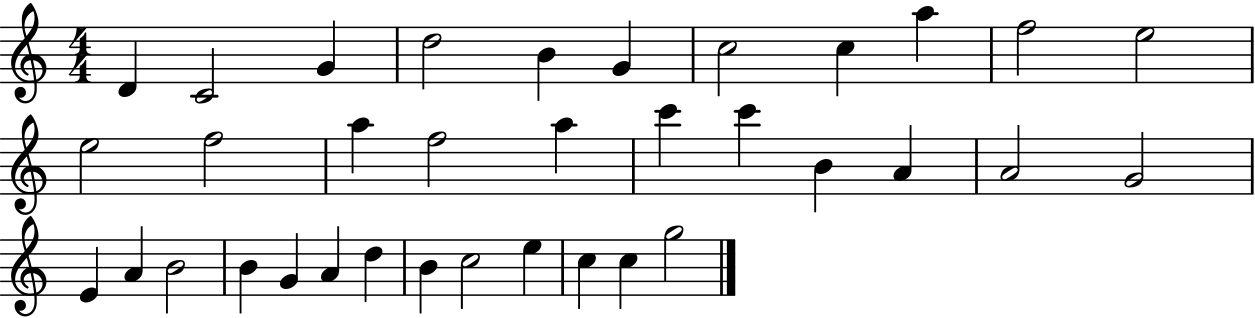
D4/q C4/h G4/q D5/h B4/q G4/q C5/h C5/q A5/q F5/h E5/h E5/h F5/h A5/q F5/h A5/q C6/q C6/q B4/q A4/q A4/h G4/h E4/q A4/q B4/h B4/q G4/q A4/q D5/q B4/q C5/h E5/q C5/q C5/q G5/h